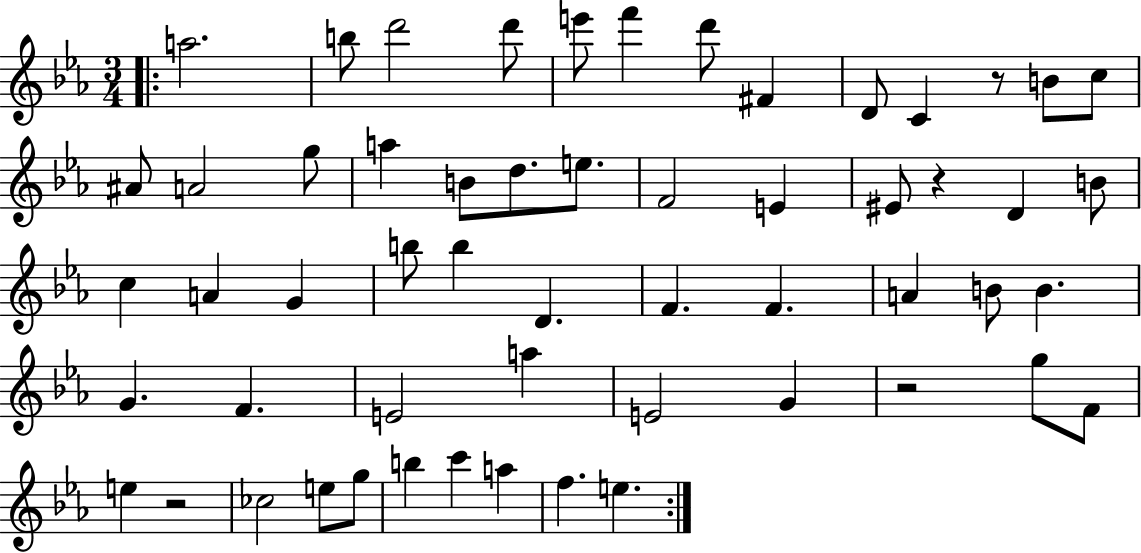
X:1
T:
M:3/4
L:1/8
K:Eb
|: =a6 | =b d'4 d' | =e' f'2 d' ^F2 | D C2 z =B c |
^A =A4 g | =a2 =B d3/2 =e3/2 | F4 =E2 | ^E z2 D2 =B |
c2 =A2 G2 | =b =b2 D3 | F3 F3 | =A2 =B =B3 |
G3 F3 | =E4 =a2 | =E4 G2 | z4 g F |
=e2 z4 | _c4 =e g | =b2 c'2 =a2 | f3 =e3 :|